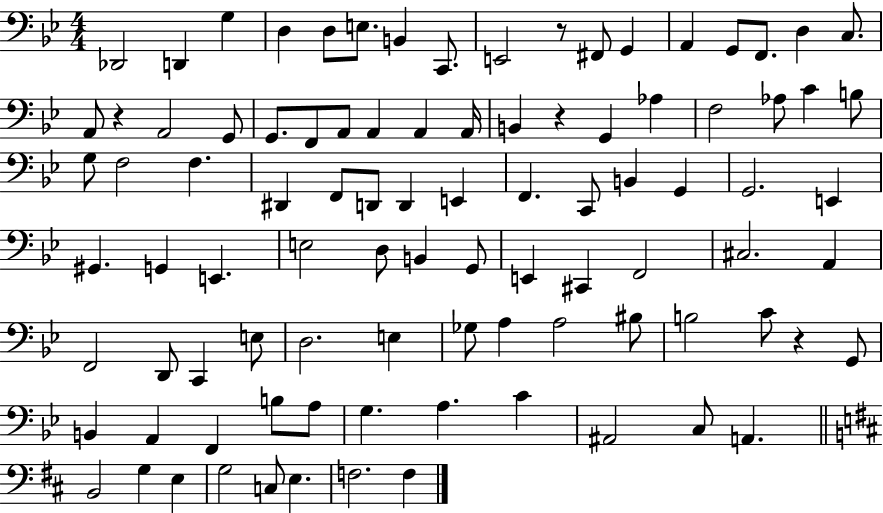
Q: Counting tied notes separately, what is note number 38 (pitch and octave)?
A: D2